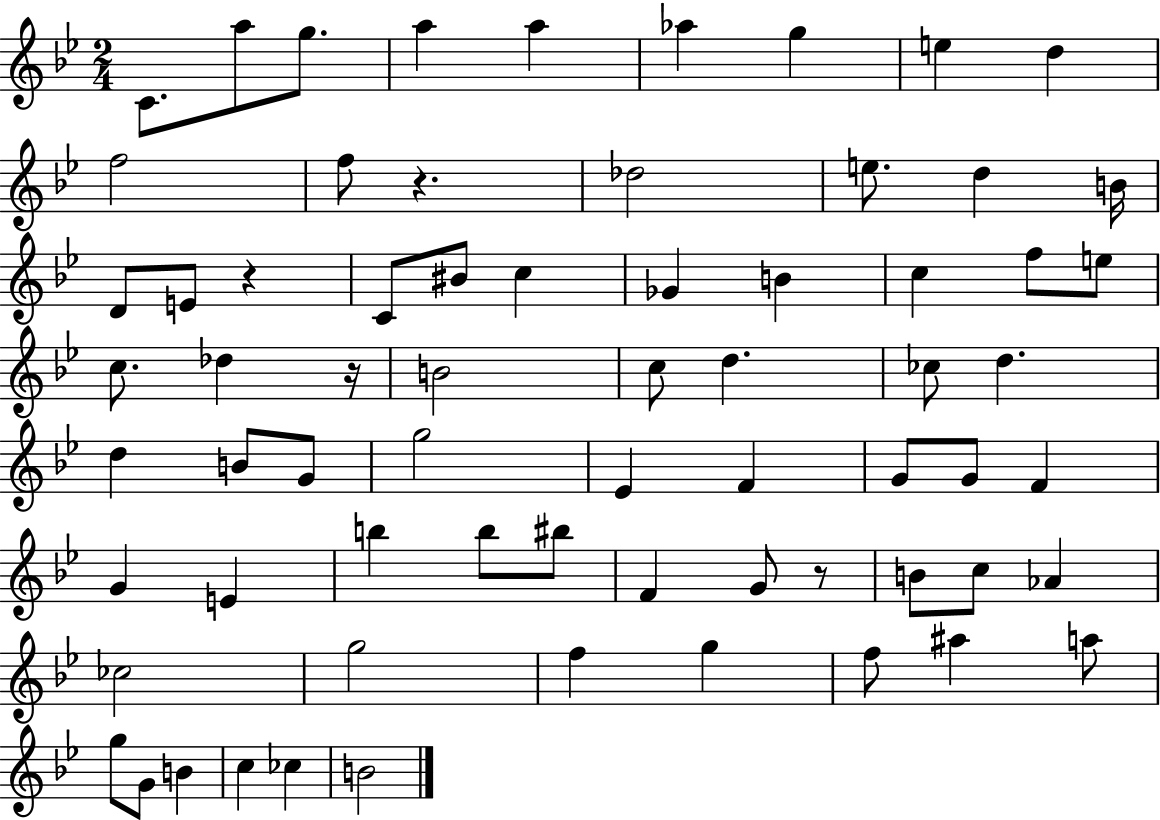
X:1
T:
M:2/4
L:1/8
K:Bb
C3/2 a g3/2 | a2 a2 | _a2 g2 | =e2 d2 |
f4 | f z3 | _d4 | =e3/2 d2 =B/2 |
D =E z2 | C ^B c2 | _G2 =B2 | c2 f =e |
c3/2 _d2 z/2 | =B4 | c d3 | _c d3 |
d2 =B G | g4 | E2 F2 | G G F2 |
G2 =E2 | =b2 =b ^b | F2 G z | =B c _A2 |
_c4 | g4 | f2 g2 | f ^a2 =a |
g G =B2 | c2 _c2 | =B4 |]